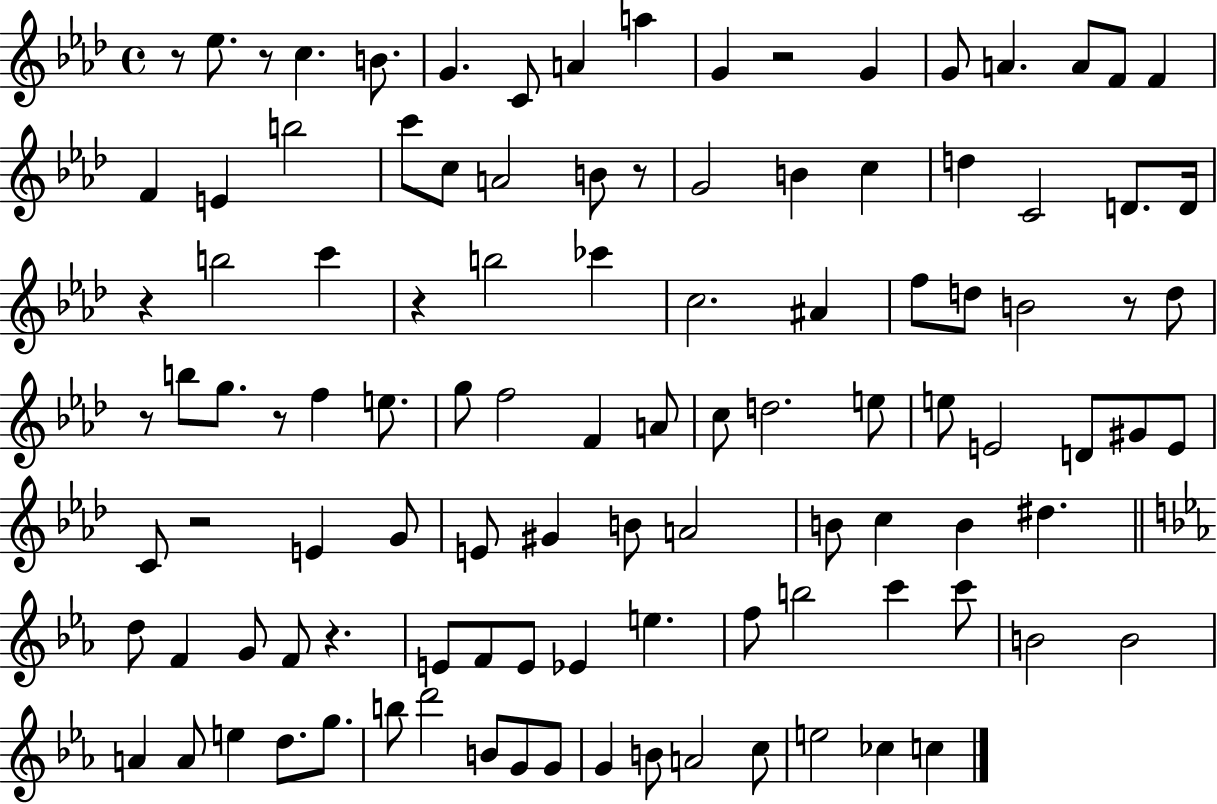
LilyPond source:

{
  \clef treble
  \time 4/4
  \defaultTimeSignature
  \key aes \major
  r8 ees''8. r8 c''4. b'8. | g'4. c'8 a'4 a''4 | g'4 r2 g'4 | g'8 a'4. a'8 f'8 f'4 | \break f'4 e'4 b''2 | c'''8 c''8 a'2 b'8 r8 | g'2 b'4 c''4 | d''4 c'2 d'8. d'16 | \break r4 b''2 c'''4 | r4 b''2 ces'''4 | c''2. ais'4 | f''8 d''8 b'2 r8 d''8 | \break r8 b''8 g''8. r8 f''4 e''8. | g''8 f''2 f'4 a'8 | c''8 d''2. e''8 | e''8 e'2 d'8 gis'8 e'8 | \break c'8 r2 e'4 g'8 | e'8 gis'4 b'8 a'2 | b'8 c''4 b'4 dis''4. | \bar "||" \break \key ees \major d''8 f'4 g'8 f'8 r4. | e'8 f'8 e'8 ees'4 e''4. | f''8 b''2 c'''4 c'''8 | b'2 b'2 | \break a'4 a'8 e''4 d''8. g''8. | b''8 d'''2 b'8 g'8 g'8 | g'4 b'8 a'2 c''8 | e''2 ces''4 c''4 | \break \bar "|."
}